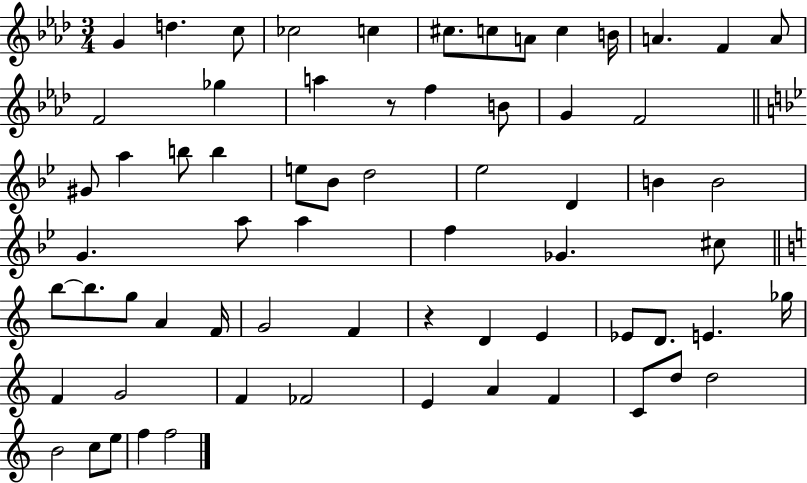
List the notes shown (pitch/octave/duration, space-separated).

G4/q D5/q. C5/e Cb5/h C5/q C#5/e. C5/e A4/e C5/q B4/s A4/q. F4/q A4/e F4/h Gb5/q A5/q R/e F5/q B4/e G4/q F4/h G#4/e A5/q B5/e B5/q E5/e Bb4/e D5/h Eb5/h D4/q B4/q B4/h G4/q. A5/e A5/q F5/q Gb4/q. C#5/e B5/e B5/e. G5/e A4/q F4/s G4/h F4/q R/q D4/q E4/q Eb4/e D4/e. E4/q. Gb5/s F4/q G4/h F4/q Fb4/h E4/q A4/q F4/q C4/e D5/e D5/h B4/h C5/e E5/e F5/q F5/h